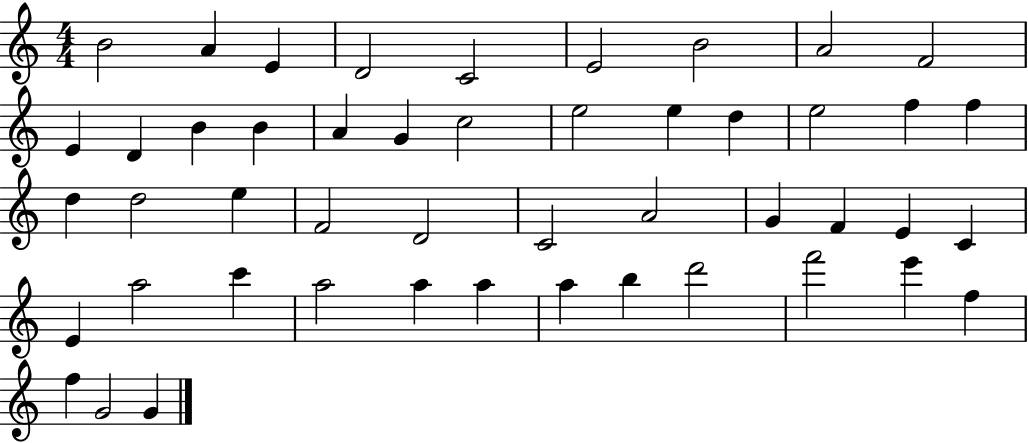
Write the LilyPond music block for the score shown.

{
  \clef treble
  \numericTimeSignature
  \time 4/4
  \key c \major
  b'2 a'4 e'4 | d'2 c'2 | e'2 b'2 | a'2 f'2 | \break e'4 d'4 b'4 b'4 | a'4 g'4 c''2 | e''2 e''4 d''4 | e''2 f''4 f''4 | \break d''4 d''2 e''4 | f'2 d'2 | c'2 a'2 | g'4 f'4 e'4 c'4 | \break e'4 a''2 c'''4 | a''2 a''4 a''4 | a''4 b''4 d'''2 | f'''2 e'''4 f''4 | \break f''4 g'2 g'4 | \bar "|."
}